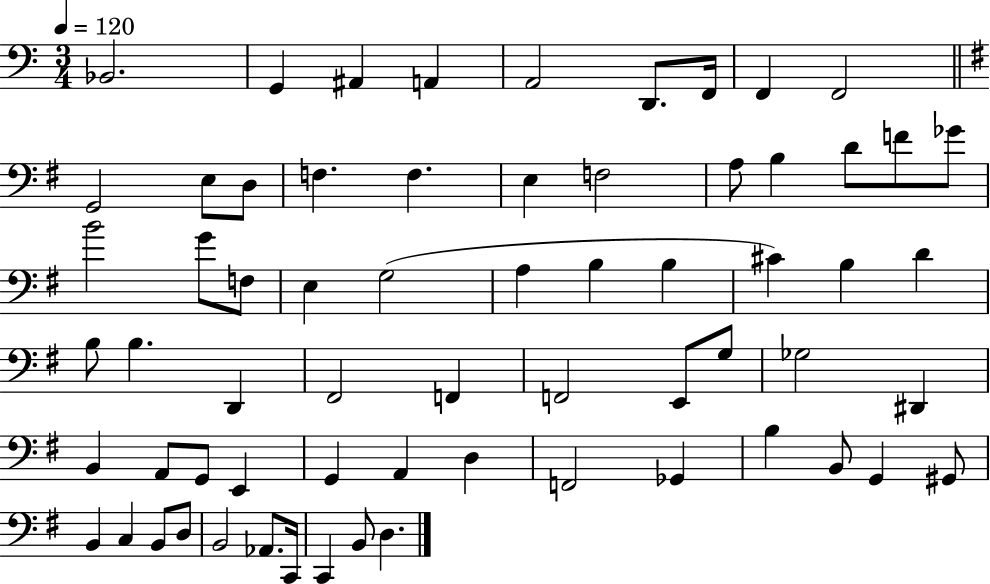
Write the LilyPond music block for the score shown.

{
  \clef bass
  \numericTimeSignature
  \time 3/4
  \key c \major
  \tempo 4 = 120
  bes,2. | g,4 ais,4 a,4 | a,2 d,8. f,16 | f,4 f,2 | \break \bar "||" \break \key e \minor g,2 e8 d8 | f4. f4. | e4 f2 | a8 b4 d'8 f'8 ges'8 | \break b'2 g'8 f8 | e4 g2( | a4 b4 b4 | cis'4) b4 d'4 | \break b8 b4. d,4 | fis,2 f,4 | f,2 e,8 g8 | ges2 dis,4 | \break b,4 a,8 g,8 e,4 | g,4 a,4 d4 | f,2 ges,4 | b4 b,8 g,4 gis,8 | \break b,4 c4 b,8 d8 | b,2 aes,8. c,16 | c,4 b,8 d4. | \bar "|."
}